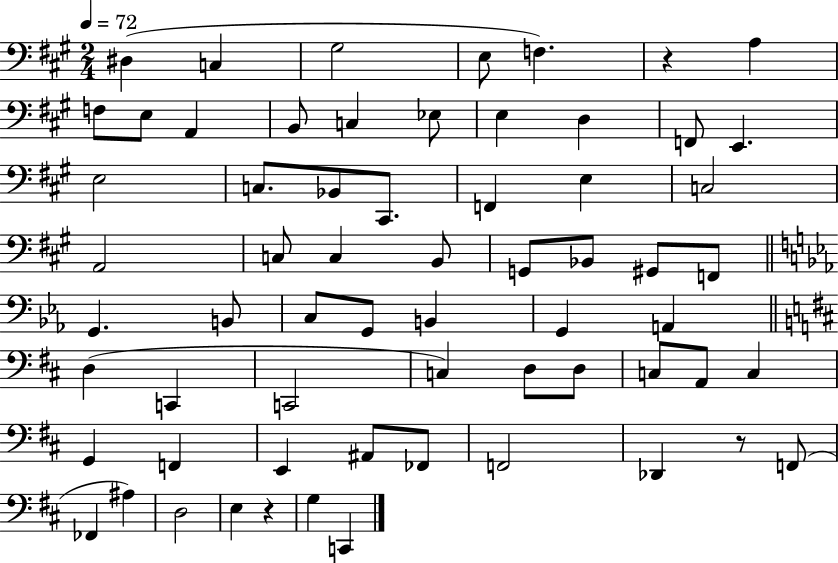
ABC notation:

X:1
T:
M:2/4
L:1/8
Q:1/4=72
K:A clef=bass
(^D,2 =C,2 | G,4 | E, =F,3) | z2 A,2 |
=F, E, A,,2 | B,, =C,2 _E, | E,2 D,2 | =F,, E,,3 |
E,4 | =C,3/2 _B,, ^C,,3/2 | =F,,2 E,2 | =C,4 |
A,,4 | =C, =C,2 B,, | =G,, _B,, ^G,, =F,, ||
K:Cm clef=bass
G,,3 =B,, | C, G,, =B,,2 | G,,2 =A,,2 ||
K:Bm clef=bass
(D,2 =C,,2 | =C,,4 | =C,2) D, D, | =C, A,, =C,2 |
G,,2 =F,,2 | E,,2 ^A,, _F,, | =F,,4 | _D,,2 z (=F,, |
_F,,2 ^A,2) | D,4 | E,2 z2 | G,2 =C,,2 |]